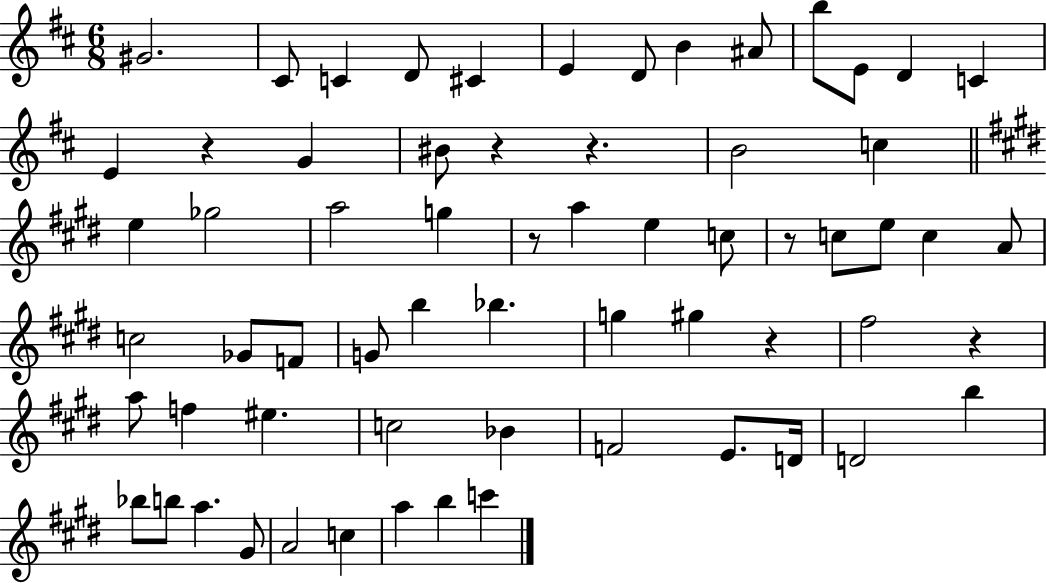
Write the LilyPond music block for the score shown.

{
  \clef treble
  \numericTimeSignature
  \time 6/8
  \key d \major
  gis'2. | cis'8 c'4 d'8 cis'4 | e'4 d'8 b'4 ais'8 | b''8 e'8 d'4 c'4 | \break e'4 r4 g'4 | bis'8 r4 r4. | b'2 c''4 | \bar "||" \break \key e \major e''4 ges''2 | a''2 g''4 | r8 a''4 e''4 c''8 | r8 c''8 e''8 c''4 a'8 | \break c''2 ges'8 f'8 | g'8 b''4 bes''4. | g''4 gis''4 r4 | fis''2 r4 | \break a''8 f''4 eis''4. | c''2 bes'4 | f'2 e'8. d'16 | d'2 b''4 | \break bes''8 b''8 a''4. gis'8 | a'2 c''4 | a''4 b''4 c'''4 | \bar "|."
}